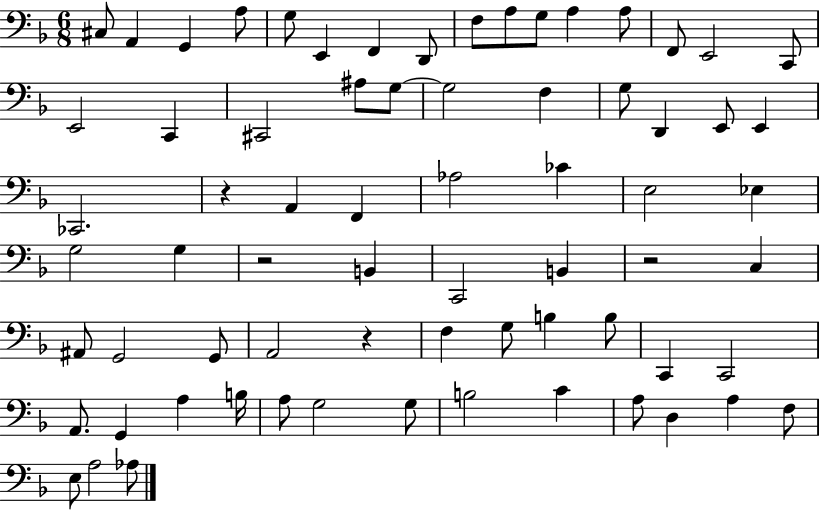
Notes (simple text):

C#3/e A2/q G2/q A3/e G3/e E2/q F2/q D2/e F3/e A3/e G3/e A3/q A3/e F2/e E2/h C2/e E2/h C2/q C#2/h A#3/e G3/e G3/h F3/q G3/e D2/q E2/e E2/q Cb2/h. R/q A2/q F2/q Ab3/h Cb4/q E3/h Eb3/q G3/h G3/q R/h B2/q C2/h B2/q R/h C3/q A#2/e G2/h G2/e A2/h R/q F3/q G3/e B3/q B3/e C2/q C2/h A2/e. G2/q A3/q B3/s A3/e G3/h G3/e B3/h C4/q A3/e D3/q A3/q F3/e E3/e A3/h Ab3/e